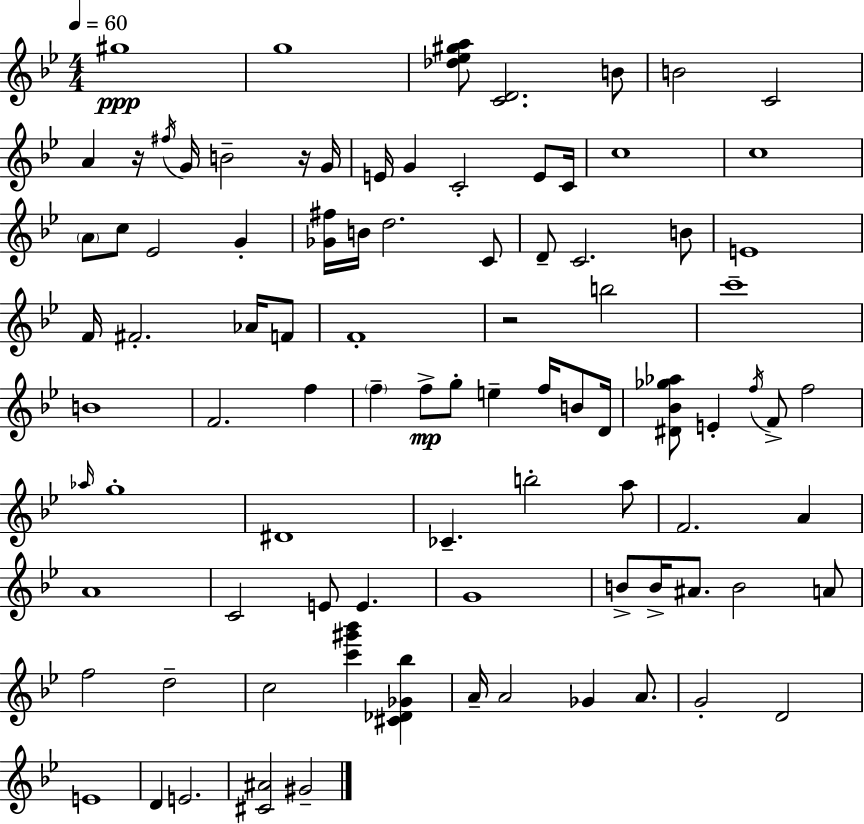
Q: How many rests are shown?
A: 3